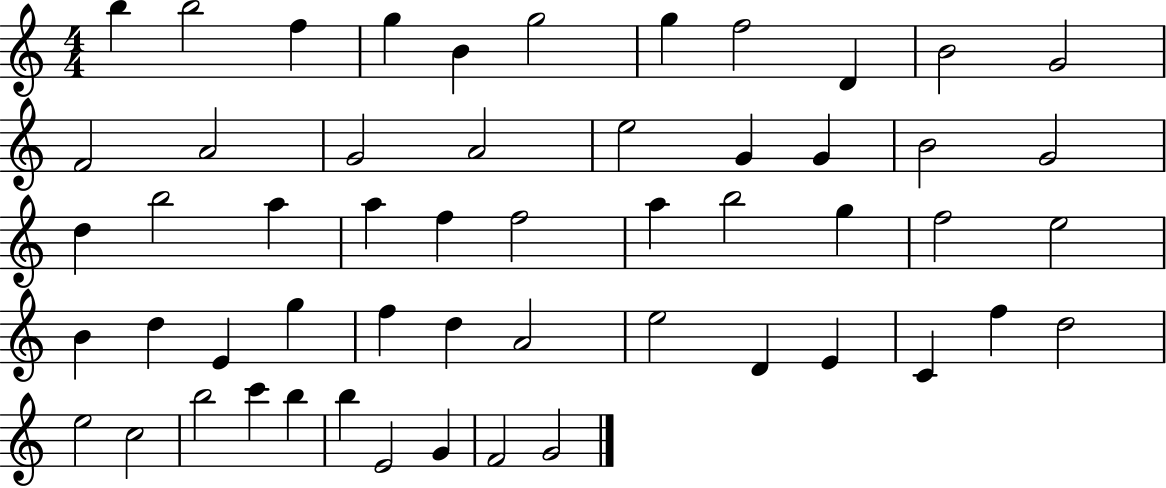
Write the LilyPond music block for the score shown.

{
  \clef treble
  \numericTimeSignature
  \time 4/4
  \key c \major
  b''4 b''2 f''4 | g''4 b'4 g''2 | g''4 f''2 d'4 | b'2 g'2 | \break f'2 a'2 | g'2 a'2 | e''2 g'4 g'4 | b'2 g'2 | \break d''4 b''2 a''4 | a''4 f''4 f''2 | a''4 b''2 g''4 | f''2 e''2 | \break b'4 d''4 e'4 g''4 | f''4 d''4 a'2 | e''2 d'4 e'4 | c'4 f''4 d''2 | \break e''2 c''2 | b''2 c'''4 b''4 | b''4 e'2 g'4 | f'2 g'2 | \break \bar "|."
}